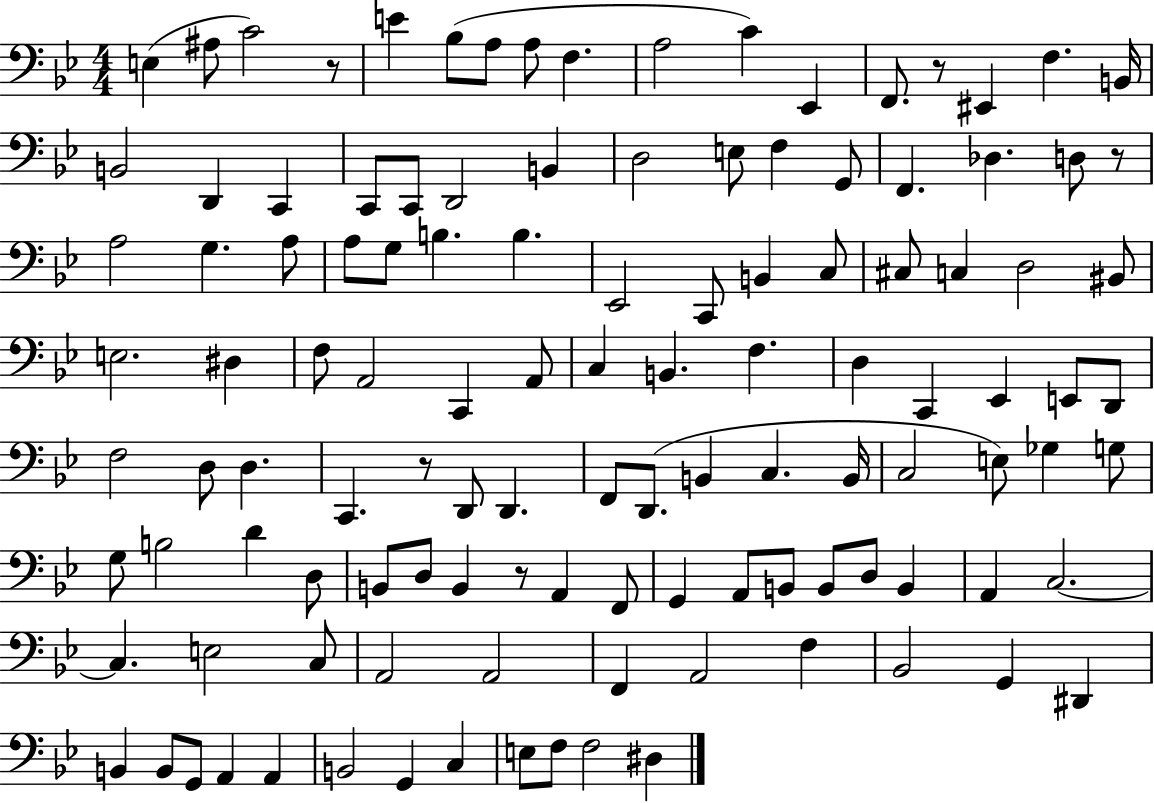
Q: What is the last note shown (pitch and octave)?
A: D#3